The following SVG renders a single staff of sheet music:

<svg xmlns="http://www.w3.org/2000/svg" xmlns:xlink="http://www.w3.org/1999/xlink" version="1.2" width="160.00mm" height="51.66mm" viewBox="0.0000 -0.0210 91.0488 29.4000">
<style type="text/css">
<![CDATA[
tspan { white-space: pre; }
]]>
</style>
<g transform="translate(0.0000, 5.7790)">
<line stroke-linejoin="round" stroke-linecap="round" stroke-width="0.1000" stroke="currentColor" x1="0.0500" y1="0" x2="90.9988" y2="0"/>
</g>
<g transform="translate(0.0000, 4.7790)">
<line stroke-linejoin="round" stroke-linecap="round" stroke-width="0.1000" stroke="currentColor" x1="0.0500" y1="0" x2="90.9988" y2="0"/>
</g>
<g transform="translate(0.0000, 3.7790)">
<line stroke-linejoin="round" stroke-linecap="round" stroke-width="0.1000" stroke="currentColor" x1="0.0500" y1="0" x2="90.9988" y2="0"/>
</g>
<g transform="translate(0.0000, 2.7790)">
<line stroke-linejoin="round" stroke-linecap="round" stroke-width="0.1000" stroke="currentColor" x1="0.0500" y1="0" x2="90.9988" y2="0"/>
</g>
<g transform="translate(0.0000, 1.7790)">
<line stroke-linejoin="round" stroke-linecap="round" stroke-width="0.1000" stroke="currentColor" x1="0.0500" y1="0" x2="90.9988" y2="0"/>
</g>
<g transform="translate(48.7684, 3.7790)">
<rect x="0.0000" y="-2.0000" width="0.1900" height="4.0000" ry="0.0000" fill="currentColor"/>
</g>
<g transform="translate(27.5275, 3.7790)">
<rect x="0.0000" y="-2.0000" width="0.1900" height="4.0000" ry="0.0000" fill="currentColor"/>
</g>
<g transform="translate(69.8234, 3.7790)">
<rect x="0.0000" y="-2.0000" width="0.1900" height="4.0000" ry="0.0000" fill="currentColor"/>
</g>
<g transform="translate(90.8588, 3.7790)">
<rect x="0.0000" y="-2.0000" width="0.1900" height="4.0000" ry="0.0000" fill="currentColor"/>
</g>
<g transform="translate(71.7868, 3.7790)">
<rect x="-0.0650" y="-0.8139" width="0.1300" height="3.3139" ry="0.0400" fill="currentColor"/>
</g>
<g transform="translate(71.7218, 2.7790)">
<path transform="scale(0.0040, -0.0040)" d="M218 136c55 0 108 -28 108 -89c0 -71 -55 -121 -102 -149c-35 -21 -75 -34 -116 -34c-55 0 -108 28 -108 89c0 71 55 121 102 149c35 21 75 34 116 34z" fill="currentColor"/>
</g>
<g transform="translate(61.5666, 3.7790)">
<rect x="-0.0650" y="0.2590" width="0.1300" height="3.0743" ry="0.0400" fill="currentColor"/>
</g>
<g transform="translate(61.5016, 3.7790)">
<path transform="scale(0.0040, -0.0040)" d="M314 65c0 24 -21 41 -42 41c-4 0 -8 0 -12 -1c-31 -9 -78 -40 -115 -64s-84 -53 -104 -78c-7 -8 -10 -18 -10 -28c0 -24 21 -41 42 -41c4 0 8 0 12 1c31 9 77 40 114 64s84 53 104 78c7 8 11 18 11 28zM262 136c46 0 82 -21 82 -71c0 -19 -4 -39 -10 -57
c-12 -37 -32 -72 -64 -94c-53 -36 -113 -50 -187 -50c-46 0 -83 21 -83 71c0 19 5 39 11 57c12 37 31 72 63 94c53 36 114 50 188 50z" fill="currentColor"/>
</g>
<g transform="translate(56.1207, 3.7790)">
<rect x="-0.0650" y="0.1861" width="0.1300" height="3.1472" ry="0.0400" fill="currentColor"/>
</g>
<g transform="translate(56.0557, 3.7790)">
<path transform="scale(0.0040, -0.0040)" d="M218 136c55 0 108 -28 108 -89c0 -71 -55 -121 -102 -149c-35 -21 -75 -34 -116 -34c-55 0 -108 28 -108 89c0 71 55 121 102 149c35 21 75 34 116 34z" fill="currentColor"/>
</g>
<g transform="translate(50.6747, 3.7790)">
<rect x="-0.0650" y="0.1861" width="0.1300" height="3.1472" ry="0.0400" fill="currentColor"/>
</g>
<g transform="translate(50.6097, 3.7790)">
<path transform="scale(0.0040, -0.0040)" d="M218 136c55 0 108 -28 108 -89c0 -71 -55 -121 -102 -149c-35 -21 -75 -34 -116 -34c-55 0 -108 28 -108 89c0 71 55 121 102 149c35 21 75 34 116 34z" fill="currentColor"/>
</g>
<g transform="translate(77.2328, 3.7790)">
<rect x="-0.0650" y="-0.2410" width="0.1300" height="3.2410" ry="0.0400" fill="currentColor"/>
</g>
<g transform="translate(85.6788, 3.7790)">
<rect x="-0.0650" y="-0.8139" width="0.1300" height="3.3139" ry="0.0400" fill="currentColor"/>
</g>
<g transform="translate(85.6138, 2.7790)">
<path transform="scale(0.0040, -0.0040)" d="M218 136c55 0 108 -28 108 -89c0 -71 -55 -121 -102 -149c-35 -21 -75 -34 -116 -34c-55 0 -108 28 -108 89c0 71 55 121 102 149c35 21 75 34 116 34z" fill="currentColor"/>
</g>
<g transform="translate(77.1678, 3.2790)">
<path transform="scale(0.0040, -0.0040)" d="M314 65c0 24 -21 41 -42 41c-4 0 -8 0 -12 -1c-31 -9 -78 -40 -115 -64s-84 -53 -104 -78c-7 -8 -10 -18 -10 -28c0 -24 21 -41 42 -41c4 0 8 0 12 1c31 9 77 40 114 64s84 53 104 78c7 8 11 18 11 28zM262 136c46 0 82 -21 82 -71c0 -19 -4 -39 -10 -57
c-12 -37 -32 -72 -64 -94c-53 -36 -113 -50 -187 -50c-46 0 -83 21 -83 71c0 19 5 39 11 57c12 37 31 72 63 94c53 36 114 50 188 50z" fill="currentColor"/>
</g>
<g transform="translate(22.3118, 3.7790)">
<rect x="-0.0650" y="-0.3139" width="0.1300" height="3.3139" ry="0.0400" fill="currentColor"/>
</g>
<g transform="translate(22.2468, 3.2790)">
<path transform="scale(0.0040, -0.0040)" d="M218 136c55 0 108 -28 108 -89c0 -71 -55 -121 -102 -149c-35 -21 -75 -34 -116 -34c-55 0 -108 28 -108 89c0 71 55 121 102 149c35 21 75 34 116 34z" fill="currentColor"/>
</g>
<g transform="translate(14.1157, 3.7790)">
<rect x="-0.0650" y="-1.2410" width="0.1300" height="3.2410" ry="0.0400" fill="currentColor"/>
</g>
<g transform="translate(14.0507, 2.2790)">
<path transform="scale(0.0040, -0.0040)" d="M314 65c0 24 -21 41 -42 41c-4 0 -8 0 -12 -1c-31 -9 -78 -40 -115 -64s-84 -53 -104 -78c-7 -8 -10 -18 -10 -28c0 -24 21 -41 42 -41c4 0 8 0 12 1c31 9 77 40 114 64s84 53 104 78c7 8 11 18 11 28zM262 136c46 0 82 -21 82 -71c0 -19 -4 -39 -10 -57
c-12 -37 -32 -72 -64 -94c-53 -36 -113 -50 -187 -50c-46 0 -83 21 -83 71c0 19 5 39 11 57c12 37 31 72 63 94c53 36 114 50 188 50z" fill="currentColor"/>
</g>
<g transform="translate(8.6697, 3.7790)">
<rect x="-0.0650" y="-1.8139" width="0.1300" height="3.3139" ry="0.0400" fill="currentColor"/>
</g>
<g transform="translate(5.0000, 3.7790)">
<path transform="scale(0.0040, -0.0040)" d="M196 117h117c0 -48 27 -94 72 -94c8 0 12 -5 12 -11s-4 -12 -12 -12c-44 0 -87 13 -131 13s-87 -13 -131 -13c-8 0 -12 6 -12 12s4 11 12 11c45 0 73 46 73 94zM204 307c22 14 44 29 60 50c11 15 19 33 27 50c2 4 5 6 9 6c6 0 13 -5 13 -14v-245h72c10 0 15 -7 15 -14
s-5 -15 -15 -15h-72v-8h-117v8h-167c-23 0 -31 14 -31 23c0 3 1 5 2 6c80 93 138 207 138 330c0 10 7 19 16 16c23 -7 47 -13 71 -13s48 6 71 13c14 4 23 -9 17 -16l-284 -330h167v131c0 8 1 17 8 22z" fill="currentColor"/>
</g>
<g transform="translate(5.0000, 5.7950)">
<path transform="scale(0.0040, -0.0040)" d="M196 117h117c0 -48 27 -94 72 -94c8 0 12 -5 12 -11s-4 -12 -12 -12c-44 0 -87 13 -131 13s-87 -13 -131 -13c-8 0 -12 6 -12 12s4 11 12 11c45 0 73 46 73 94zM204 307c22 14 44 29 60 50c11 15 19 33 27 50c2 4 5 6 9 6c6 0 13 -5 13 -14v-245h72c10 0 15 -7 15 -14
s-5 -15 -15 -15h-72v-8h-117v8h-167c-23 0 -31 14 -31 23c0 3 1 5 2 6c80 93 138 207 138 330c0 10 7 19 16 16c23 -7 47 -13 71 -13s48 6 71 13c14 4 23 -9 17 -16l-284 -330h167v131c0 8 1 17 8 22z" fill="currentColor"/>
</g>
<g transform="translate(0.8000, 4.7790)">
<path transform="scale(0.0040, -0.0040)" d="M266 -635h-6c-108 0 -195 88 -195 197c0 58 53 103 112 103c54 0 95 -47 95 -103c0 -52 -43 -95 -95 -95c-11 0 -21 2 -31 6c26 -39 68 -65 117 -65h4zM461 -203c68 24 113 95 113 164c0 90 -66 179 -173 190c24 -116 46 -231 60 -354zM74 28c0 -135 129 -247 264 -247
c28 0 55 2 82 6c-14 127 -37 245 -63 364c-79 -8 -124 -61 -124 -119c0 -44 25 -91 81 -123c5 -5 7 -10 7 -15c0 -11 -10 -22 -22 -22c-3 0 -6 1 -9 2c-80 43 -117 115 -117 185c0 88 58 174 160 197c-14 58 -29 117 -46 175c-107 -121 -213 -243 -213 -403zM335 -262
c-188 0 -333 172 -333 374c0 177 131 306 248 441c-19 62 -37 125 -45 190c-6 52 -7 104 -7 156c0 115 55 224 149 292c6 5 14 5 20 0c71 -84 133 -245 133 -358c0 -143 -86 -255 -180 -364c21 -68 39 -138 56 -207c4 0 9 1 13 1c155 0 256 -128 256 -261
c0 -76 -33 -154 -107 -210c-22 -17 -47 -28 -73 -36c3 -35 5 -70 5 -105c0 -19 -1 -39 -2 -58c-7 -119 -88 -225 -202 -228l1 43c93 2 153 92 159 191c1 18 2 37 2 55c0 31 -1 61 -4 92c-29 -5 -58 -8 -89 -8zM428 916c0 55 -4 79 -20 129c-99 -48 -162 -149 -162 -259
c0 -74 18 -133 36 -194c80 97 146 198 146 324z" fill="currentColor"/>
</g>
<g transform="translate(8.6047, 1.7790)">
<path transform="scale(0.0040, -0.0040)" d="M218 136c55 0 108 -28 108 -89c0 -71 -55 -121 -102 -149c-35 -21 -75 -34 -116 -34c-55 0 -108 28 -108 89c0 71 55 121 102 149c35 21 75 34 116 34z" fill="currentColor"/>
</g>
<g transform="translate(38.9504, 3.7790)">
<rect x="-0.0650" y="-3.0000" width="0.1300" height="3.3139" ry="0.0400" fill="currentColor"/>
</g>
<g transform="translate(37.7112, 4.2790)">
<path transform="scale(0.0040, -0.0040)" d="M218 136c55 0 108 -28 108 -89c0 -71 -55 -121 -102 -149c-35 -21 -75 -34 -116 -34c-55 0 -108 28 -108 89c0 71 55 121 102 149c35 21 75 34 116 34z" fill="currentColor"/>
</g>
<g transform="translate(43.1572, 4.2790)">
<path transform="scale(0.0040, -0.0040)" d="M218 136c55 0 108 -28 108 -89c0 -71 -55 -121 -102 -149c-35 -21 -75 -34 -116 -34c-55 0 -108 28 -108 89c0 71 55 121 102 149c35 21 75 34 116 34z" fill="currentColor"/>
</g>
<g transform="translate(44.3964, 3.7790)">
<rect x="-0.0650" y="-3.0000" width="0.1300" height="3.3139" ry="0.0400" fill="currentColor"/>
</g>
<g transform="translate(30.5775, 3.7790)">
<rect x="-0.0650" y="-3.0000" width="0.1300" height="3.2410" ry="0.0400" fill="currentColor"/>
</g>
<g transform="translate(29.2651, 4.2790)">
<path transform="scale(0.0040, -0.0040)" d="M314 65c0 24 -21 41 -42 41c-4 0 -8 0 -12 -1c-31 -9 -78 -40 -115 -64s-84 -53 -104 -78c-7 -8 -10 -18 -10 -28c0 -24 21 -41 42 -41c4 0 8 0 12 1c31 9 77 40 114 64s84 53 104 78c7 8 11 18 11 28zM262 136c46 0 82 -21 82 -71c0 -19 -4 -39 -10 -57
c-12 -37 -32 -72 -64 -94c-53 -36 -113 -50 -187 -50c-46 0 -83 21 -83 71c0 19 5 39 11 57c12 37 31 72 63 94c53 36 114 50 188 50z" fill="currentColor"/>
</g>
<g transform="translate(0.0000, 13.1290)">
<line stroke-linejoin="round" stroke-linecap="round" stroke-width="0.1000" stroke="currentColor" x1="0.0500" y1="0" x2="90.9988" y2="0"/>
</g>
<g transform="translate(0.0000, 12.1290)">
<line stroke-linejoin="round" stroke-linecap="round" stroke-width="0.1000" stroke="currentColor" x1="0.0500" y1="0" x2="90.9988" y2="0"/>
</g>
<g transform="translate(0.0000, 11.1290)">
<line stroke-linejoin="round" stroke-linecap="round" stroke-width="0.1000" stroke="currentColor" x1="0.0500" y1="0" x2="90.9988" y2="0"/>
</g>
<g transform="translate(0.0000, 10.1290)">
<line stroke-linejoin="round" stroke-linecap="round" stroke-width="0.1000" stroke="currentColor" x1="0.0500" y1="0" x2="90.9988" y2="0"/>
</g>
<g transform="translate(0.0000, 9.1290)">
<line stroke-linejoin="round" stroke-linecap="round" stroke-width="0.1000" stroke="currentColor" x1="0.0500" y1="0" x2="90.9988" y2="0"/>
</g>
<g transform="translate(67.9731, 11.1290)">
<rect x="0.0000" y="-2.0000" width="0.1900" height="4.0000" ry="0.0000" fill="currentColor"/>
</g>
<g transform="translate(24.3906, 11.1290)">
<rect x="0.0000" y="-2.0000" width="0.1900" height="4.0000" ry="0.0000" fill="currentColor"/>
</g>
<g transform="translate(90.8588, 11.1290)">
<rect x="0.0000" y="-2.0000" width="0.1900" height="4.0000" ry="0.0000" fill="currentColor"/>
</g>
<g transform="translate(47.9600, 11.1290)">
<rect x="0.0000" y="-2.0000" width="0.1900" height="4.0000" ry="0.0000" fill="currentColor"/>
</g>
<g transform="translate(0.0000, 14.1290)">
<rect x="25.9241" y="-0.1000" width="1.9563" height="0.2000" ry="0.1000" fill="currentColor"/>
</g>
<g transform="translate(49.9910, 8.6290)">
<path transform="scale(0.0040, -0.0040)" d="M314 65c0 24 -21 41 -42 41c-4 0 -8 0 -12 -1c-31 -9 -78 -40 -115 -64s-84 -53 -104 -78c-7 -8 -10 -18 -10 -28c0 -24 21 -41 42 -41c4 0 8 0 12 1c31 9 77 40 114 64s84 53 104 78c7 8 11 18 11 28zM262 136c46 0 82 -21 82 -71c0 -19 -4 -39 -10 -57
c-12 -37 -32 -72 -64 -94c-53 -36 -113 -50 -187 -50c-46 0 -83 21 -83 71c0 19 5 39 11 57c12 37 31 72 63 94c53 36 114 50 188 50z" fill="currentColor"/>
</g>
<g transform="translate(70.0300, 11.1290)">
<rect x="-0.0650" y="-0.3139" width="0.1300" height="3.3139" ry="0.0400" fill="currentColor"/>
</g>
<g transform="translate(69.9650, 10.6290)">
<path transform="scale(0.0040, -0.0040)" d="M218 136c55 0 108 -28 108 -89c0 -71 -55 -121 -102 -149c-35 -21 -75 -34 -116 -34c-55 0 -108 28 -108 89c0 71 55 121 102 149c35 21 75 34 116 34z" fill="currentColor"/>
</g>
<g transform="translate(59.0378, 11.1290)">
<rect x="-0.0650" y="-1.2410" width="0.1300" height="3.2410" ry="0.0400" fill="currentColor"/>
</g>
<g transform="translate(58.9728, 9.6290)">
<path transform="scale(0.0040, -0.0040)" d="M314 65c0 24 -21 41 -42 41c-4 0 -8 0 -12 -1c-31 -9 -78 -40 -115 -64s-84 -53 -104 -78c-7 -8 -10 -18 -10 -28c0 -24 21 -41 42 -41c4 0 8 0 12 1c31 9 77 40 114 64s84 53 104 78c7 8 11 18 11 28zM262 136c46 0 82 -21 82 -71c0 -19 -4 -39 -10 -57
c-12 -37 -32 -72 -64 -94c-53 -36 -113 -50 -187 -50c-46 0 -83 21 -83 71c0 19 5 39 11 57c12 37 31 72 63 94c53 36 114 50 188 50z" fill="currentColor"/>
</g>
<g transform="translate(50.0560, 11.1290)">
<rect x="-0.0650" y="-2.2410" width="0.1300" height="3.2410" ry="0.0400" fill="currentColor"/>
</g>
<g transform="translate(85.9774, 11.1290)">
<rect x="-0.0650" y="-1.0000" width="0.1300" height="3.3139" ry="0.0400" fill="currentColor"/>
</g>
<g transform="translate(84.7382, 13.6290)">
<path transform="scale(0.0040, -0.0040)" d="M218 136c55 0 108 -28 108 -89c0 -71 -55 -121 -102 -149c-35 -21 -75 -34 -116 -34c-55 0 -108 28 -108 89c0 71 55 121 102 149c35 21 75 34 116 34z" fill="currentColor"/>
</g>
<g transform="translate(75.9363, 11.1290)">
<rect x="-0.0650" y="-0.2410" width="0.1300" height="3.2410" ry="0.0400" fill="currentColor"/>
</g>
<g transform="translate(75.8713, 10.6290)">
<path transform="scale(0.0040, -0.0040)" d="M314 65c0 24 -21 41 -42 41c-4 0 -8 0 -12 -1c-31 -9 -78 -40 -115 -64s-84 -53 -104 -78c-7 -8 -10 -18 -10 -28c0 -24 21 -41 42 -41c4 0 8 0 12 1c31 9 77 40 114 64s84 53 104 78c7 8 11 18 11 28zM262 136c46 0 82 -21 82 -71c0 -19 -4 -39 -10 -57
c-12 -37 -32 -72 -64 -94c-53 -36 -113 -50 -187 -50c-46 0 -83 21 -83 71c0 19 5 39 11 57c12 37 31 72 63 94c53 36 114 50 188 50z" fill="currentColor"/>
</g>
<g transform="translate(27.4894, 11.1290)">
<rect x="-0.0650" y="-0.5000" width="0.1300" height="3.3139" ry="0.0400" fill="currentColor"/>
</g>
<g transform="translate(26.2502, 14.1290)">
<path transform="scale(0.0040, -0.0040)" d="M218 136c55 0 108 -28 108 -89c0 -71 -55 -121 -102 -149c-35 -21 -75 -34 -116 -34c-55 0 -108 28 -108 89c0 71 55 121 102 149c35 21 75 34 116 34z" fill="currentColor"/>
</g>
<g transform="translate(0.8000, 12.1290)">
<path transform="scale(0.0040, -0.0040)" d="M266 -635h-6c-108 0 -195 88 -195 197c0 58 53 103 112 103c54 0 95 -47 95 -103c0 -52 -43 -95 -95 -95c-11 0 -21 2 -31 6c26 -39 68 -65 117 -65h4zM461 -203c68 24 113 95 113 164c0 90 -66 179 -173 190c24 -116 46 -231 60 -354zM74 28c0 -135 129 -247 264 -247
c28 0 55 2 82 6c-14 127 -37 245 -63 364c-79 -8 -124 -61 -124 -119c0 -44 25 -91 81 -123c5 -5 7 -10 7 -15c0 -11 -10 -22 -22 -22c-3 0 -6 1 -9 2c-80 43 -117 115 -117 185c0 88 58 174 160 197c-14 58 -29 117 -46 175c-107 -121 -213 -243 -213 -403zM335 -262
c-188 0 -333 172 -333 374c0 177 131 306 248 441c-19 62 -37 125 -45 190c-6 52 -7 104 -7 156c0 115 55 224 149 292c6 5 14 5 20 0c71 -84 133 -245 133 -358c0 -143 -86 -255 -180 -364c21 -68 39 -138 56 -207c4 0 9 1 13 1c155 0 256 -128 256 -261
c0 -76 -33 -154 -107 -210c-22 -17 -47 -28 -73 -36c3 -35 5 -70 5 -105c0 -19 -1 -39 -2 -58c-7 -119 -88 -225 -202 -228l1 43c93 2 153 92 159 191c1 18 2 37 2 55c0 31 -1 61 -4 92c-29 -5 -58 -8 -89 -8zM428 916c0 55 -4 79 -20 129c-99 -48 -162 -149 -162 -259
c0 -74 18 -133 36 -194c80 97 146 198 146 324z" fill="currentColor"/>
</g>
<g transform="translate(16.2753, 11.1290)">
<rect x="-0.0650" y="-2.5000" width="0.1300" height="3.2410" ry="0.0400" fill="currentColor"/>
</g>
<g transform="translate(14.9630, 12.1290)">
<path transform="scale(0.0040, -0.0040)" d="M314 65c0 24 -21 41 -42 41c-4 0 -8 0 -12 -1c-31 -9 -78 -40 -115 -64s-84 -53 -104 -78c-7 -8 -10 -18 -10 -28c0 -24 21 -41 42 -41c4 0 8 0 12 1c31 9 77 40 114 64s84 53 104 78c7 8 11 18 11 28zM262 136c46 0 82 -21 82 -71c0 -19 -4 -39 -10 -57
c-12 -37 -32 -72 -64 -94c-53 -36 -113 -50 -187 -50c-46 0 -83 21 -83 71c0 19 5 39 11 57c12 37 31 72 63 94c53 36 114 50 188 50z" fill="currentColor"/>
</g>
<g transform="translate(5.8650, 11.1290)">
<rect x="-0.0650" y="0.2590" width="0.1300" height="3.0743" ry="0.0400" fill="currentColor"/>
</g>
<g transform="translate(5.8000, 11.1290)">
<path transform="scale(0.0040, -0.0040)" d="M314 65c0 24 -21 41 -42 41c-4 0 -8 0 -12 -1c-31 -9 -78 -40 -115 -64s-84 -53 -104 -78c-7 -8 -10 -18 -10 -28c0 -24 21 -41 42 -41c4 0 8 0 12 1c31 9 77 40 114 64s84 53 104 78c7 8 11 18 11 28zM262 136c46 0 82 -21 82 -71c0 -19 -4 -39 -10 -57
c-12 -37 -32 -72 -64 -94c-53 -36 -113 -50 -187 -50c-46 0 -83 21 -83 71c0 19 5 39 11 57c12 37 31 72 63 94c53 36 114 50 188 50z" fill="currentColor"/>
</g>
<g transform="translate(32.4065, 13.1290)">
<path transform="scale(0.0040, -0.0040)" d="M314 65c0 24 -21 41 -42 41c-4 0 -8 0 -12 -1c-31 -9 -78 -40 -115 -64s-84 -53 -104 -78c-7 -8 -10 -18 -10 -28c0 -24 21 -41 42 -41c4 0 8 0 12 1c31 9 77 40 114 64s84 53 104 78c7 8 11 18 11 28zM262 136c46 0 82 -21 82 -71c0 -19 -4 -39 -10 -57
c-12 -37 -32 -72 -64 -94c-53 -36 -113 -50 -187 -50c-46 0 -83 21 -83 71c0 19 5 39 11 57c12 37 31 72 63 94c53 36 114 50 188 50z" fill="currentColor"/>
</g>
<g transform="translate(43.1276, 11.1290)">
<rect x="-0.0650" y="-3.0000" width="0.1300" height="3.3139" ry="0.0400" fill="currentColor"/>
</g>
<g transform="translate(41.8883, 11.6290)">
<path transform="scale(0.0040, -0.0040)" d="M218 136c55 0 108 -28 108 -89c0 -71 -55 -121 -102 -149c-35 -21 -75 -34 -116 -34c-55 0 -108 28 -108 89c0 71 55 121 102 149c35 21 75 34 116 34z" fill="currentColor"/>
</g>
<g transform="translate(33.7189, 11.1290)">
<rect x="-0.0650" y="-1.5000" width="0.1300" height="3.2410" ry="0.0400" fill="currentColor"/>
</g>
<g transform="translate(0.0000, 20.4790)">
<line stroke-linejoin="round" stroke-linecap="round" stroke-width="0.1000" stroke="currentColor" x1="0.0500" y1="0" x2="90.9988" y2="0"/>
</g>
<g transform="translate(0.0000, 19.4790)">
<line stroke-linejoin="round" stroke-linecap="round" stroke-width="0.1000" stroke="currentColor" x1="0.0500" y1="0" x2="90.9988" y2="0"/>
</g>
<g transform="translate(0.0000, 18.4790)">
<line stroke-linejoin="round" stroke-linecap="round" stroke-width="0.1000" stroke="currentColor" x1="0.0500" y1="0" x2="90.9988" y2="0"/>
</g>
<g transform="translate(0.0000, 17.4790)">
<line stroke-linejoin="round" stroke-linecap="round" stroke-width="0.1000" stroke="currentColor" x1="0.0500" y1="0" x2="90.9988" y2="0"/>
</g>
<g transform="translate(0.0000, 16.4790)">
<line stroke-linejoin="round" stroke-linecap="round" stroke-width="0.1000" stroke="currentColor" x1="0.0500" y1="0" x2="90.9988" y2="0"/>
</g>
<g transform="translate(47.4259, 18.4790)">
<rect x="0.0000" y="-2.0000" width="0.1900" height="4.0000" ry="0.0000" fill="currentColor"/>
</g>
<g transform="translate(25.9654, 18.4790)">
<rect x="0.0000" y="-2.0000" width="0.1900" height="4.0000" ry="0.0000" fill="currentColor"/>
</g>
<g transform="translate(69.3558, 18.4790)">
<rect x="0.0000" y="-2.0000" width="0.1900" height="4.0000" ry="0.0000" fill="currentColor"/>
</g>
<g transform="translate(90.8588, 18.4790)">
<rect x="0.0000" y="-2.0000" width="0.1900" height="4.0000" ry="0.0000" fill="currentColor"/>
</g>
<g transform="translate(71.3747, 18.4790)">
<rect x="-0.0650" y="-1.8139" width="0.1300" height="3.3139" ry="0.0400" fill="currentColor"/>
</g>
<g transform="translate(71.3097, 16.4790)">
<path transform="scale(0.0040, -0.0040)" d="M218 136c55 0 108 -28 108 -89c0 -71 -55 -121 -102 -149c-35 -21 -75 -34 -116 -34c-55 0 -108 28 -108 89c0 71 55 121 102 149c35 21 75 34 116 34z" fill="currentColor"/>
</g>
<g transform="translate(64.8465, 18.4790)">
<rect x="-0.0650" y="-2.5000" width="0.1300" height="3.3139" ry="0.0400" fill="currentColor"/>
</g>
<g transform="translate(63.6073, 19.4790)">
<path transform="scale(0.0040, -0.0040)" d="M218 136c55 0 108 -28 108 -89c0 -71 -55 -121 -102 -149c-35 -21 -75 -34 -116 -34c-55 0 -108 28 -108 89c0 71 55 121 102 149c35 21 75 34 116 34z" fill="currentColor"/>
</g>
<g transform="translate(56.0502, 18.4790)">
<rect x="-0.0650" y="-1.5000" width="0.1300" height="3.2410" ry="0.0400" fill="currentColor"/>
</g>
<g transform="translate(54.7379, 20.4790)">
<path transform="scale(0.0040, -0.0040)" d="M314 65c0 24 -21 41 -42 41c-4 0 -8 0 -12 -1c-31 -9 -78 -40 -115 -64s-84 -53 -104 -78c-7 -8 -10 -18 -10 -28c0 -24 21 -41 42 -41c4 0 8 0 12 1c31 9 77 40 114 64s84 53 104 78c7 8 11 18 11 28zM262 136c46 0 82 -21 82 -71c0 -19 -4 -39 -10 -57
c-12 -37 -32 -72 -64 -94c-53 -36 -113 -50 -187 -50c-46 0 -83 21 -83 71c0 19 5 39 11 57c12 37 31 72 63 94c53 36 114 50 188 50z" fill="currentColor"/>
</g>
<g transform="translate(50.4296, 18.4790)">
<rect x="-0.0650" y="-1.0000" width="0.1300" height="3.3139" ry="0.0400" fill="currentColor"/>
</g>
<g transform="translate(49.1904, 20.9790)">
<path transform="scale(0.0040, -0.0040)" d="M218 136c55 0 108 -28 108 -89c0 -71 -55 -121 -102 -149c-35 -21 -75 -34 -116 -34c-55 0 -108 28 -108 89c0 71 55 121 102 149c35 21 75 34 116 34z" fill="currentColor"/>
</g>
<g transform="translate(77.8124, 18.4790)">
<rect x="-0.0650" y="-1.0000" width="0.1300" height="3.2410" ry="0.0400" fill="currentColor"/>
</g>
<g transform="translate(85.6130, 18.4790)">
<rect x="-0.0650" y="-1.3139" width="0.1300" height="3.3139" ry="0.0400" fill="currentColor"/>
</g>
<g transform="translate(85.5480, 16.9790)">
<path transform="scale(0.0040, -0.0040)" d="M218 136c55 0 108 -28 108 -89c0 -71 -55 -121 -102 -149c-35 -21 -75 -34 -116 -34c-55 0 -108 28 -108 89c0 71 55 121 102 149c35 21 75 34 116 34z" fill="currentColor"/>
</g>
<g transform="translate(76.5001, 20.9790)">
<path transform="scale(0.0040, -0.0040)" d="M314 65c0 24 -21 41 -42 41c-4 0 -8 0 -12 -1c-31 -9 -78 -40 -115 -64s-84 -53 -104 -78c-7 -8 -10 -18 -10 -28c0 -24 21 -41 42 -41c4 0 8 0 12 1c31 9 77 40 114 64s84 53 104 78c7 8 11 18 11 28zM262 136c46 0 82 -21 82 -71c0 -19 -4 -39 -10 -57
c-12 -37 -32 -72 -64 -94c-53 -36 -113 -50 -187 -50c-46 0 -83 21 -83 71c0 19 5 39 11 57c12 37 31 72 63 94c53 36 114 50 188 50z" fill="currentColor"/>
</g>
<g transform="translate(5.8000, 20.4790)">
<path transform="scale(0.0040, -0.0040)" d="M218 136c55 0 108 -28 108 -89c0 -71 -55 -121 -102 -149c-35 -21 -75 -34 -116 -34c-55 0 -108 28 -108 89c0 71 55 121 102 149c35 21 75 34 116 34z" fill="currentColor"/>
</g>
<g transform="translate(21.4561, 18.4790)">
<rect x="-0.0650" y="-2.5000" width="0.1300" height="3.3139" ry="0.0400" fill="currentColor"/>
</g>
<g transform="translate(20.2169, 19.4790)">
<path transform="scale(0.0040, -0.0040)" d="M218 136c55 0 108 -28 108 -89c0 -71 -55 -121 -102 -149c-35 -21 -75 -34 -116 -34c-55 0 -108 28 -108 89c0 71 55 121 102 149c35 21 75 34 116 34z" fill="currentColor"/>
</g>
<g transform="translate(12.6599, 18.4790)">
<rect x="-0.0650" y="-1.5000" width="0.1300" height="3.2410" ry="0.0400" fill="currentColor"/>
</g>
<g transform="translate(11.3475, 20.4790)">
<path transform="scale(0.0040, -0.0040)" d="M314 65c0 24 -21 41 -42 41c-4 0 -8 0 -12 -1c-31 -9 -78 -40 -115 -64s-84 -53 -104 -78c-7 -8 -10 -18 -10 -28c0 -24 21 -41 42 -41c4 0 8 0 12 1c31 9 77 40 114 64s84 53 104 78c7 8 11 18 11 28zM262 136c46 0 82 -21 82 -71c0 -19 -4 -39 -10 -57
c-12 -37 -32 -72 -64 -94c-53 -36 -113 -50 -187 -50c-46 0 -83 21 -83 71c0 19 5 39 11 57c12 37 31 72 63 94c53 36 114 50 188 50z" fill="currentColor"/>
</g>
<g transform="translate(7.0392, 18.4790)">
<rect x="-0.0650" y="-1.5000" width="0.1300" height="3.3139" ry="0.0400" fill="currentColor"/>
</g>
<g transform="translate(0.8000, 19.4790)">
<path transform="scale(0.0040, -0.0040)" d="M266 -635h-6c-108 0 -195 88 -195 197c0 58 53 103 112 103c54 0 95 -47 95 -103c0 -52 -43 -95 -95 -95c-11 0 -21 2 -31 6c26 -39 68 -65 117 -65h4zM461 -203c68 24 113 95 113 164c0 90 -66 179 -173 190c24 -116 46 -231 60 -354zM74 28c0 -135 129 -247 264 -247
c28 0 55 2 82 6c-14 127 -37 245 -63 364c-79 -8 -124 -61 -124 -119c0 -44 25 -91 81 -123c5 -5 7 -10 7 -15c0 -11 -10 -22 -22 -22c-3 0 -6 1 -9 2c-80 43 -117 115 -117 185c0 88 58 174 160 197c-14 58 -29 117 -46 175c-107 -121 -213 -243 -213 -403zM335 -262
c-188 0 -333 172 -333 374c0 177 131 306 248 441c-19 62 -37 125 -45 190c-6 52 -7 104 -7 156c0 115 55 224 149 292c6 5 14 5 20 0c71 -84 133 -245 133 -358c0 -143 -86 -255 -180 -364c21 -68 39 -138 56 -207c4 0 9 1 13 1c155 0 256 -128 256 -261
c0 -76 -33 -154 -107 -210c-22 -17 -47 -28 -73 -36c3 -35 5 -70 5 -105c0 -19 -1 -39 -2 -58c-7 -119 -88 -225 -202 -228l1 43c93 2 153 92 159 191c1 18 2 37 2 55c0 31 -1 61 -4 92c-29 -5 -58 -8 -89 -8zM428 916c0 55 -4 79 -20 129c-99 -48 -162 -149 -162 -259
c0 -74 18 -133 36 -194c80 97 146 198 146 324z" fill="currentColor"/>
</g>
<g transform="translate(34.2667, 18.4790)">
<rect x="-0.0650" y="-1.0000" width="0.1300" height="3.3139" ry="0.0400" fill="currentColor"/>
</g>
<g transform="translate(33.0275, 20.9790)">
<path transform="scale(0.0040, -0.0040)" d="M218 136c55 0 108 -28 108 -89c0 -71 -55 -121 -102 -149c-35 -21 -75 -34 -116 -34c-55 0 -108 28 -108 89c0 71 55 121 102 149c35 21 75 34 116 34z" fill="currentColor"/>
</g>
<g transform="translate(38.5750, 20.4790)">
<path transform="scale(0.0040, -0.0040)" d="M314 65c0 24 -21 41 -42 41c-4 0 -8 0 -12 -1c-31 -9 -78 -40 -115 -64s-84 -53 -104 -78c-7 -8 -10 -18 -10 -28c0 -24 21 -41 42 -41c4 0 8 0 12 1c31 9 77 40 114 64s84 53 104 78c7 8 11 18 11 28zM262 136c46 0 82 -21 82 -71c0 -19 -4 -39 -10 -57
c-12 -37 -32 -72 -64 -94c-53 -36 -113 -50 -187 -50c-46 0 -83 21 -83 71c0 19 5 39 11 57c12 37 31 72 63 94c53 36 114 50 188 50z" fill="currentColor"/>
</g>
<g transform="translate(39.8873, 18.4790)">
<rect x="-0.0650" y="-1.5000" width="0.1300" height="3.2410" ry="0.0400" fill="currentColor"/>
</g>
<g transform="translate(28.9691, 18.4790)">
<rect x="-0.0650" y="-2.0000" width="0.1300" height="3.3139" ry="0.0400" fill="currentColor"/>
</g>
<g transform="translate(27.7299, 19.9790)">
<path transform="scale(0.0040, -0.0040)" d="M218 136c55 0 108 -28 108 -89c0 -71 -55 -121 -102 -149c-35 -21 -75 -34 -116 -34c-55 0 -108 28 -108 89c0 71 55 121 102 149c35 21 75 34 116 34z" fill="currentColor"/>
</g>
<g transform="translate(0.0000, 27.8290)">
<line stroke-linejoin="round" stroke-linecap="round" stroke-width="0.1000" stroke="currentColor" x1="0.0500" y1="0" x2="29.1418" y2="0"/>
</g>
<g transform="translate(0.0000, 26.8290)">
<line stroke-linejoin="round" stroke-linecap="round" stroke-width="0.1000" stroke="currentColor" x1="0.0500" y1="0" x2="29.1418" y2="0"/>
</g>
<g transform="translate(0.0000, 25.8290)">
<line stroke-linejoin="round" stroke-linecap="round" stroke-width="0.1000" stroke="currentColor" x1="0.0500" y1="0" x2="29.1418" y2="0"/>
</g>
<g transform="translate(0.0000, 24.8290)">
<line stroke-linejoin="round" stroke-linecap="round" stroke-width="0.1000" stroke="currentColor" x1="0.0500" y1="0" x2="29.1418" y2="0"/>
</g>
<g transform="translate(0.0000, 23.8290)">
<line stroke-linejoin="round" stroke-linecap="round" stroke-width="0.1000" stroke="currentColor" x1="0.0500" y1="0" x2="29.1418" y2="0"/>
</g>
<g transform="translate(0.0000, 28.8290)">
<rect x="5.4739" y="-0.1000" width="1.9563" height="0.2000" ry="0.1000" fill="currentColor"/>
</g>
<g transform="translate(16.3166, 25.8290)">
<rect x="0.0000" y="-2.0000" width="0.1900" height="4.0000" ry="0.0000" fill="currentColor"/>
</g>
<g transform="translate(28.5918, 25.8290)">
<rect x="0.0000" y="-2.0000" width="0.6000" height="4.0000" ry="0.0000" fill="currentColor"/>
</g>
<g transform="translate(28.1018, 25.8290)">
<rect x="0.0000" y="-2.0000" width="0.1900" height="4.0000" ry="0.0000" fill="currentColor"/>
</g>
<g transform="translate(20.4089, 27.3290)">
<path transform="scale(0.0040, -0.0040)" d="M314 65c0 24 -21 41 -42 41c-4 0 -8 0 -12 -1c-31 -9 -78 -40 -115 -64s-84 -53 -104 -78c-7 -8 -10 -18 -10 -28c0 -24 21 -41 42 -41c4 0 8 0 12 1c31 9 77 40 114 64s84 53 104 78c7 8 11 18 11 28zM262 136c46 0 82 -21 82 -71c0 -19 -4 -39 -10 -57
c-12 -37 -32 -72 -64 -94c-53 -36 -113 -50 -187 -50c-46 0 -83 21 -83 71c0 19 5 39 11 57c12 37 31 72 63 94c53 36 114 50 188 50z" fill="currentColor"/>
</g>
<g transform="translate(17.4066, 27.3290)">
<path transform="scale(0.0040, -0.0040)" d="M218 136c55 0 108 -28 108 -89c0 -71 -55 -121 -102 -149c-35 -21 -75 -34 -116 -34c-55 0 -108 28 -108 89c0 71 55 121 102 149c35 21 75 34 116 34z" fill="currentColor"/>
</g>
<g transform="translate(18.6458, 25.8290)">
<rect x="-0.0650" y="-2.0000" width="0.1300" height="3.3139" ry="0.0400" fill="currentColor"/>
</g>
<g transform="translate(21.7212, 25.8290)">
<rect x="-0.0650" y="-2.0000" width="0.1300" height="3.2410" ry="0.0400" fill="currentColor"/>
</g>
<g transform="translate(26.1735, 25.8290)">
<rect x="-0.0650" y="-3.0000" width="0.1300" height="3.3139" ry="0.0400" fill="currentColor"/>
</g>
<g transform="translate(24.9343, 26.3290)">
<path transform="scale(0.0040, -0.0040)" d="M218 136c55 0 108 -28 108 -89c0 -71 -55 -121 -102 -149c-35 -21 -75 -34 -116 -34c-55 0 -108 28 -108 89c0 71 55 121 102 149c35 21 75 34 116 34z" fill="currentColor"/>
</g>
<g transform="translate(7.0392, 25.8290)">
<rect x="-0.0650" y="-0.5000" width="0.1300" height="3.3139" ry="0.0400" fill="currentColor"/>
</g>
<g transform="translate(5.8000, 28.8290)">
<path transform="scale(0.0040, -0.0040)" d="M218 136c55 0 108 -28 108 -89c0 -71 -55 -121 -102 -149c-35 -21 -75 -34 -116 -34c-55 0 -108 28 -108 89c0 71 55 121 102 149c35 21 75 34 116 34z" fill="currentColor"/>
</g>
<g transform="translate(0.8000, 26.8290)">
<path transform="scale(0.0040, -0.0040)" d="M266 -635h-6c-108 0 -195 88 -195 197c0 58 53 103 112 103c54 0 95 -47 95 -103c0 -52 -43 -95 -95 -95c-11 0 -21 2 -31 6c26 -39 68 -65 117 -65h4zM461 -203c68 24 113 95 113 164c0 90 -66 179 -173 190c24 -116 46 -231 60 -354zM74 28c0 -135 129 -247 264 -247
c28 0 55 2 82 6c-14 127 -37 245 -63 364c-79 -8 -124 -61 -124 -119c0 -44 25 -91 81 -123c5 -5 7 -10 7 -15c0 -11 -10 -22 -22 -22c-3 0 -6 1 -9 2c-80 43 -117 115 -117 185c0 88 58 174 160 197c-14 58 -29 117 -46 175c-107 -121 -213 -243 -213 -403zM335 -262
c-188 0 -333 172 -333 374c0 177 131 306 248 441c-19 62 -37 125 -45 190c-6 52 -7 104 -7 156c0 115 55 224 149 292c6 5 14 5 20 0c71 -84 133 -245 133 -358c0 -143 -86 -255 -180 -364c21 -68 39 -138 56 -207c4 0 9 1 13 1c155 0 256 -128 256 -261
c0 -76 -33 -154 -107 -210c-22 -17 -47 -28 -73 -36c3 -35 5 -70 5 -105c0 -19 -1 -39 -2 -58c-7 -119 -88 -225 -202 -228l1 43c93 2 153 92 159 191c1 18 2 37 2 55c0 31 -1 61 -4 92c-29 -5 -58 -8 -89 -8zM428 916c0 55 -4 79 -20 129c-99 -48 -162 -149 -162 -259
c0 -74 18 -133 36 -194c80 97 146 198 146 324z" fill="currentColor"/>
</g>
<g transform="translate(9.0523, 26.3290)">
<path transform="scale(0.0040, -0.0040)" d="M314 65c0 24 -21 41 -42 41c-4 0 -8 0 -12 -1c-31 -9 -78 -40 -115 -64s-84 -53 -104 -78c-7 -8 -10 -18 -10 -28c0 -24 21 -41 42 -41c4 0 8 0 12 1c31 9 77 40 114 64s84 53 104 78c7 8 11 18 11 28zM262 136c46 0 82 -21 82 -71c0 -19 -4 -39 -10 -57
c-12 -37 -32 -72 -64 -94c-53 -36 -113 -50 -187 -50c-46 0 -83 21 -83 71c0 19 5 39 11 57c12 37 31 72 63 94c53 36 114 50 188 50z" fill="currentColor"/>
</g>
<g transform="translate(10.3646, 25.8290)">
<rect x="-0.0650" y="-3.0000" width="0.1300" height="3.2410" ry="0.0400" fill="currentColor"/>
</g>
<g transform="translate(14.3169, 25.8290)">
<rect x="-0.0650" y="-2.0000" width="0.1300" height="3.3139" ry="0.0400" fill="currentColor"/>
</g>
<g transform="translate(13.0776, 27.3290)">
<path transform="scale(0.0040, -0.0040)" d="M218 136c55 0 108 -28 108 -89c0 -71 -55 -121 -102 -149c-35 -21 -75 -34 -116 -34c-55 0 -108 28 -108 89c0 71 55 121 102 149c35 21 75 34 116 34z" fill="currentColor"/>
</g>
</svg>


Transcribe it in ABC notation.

X:1
T:
M:4/4
L:1/8
K:C
f2 e4 c2 | A4 A2 A2 | B2 B2 B4 | d2 c4 d2 |
B4 G4 | C2 E4 A2 | g4 e4 | c2 c4 D2 |
E2 E4 G2 | F2 D2 E4 | D2 E4 G2 | f2 D4 e2 |
C2 A4 F2 | F2 F4 A2 |]